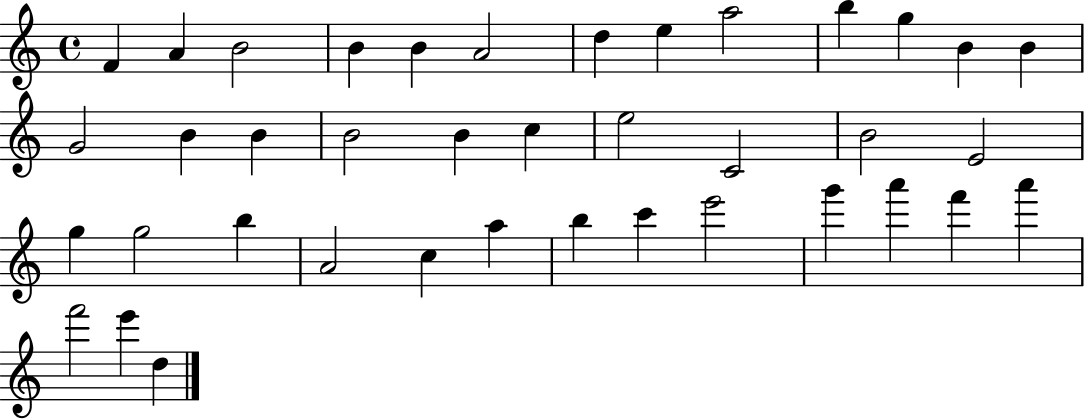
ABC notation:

X:1
T:
M:C
L:1/8
K:C
F2 A2 B4 | B2 B2 A4 | d2 e2 a4 | b2 g2 B2 B2 |
G4 B2 B2 | B4 B2 c2 | e4 C4 | B4 E4 |
g2 g4 b2 | A4 c2 a2 | b2 c'2 e'4 | g'2 a'2 f'2 a'2 |
f'4 e'2 d2 |]